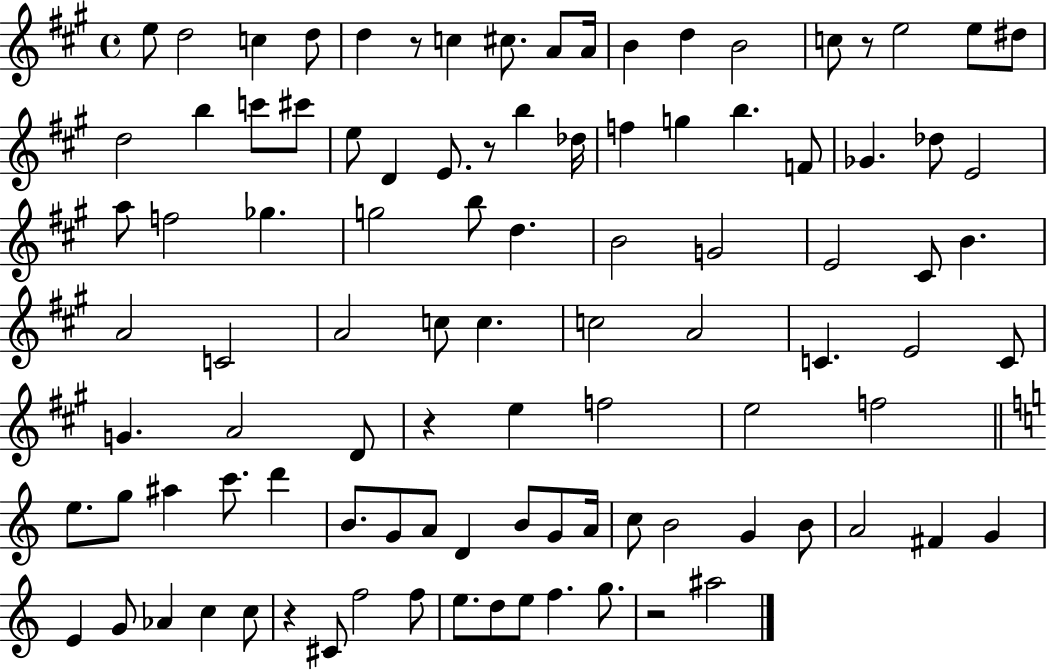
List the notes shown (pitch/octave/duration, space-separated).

E5/e D5/h C5/q D5/e D5/q R/e C5/q C#5/e. A4/e A4/s B4/q D5/q B4/h C5/e R/e E5/h E5/e D#5/e D5/h B5/q C6/e C#6/e E5/e D4/q E4/e. R/e B5/q Db5/s F5/q G5/q B5/q. F4/e Gb4/q. Db5/e E4/h A5/e F5/h Gb5/q. G5/h B5/e D5/q. B4/h G4/h E4/h C#4/e B4/q. A4/h C4/h A4/h C5/e C5/q. C5/h A4/h C4/q. E4/h C4/e G4/q. A4/h D4/e R/q E5/q F5/h E5/h F5/h E5/e. G5/e A#5/q C6/e. D6/q B4/e. G4/e A4/e D4/q B4/e G4/e A4/s C5/e B4/h G4/q B4/e A4/h F#4/q G4/q E4/q G4/e Ab4/q C5/q C5/e R/q C#4/e F5/h F5/e E5/e. D5/e E5/e F5/q. G5/e. R/h A#5/h